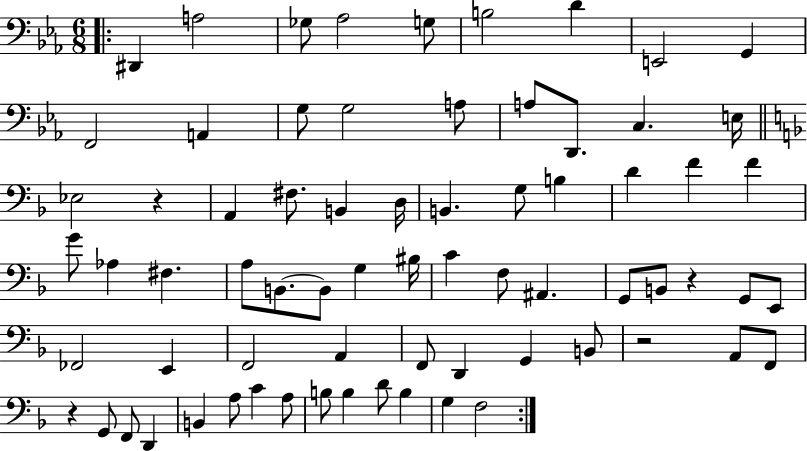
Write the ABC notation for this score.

X:1
T:
M:6/8
L:1/8
K:Eb clef=bass
|: ^D,,2 =A,4 | _G, A,4 =G, | =B,4 D2 | =E,,4 G,,2 |
F,,4 =A,,2 | G, G,4 =A, | =A, D,,3/2 C,3 =E,/2 ||
K:F clef=bass
_E,4 z2 | A,,2 ^F,3/2 =B,,2 D,/2 | =B,,3 G, =B,2 | D2 F2 F2 |
G _A,2 ^F,3 | A, =B,,3/2- =B,, G,2 ^B,/2 | C2 F, ^A,,3 | G,, =B,, z2 G,, E,, |
_F,,4 E,,2 | F,,4 A,,2 | F,, D,,2 G,,2 =B,, | z4 A,, F,, |
z2 G,, F,, D,,2 | =B,,2 A, C2 A, | =B, =B,2 D =B,2 | G,2 F,4 :|